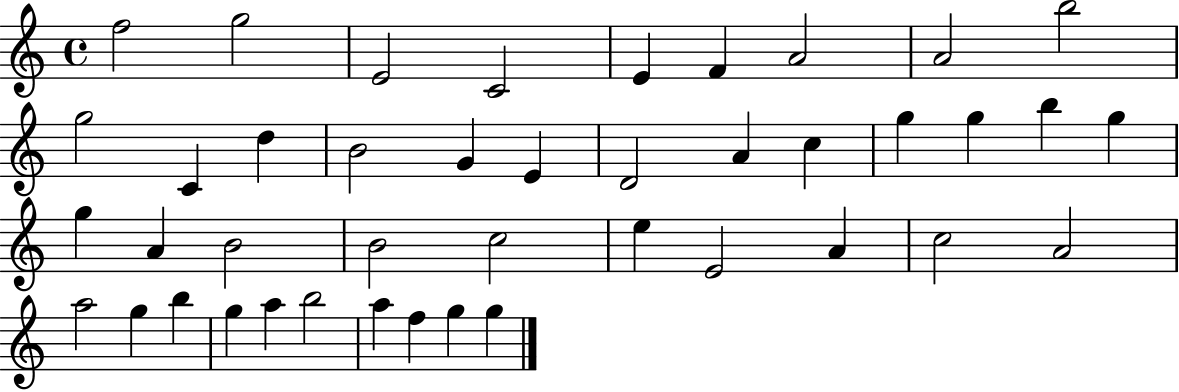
F5/h G5/h E4/h C4/h E4/q F4/q A4/h A4/h B5/h G5/h C4/q D5/q B4/h G4/q E4/q D4/h A4/q C5/q G5/q G5/q B5/q G5/q G5/q A4/q B4/h B4/h C5/h E5/q E4/h A4/q C5/h A4/h A5/h G5/q B5/q G5/q A5/q B5/h A5/q F5/q G5/q G5/q